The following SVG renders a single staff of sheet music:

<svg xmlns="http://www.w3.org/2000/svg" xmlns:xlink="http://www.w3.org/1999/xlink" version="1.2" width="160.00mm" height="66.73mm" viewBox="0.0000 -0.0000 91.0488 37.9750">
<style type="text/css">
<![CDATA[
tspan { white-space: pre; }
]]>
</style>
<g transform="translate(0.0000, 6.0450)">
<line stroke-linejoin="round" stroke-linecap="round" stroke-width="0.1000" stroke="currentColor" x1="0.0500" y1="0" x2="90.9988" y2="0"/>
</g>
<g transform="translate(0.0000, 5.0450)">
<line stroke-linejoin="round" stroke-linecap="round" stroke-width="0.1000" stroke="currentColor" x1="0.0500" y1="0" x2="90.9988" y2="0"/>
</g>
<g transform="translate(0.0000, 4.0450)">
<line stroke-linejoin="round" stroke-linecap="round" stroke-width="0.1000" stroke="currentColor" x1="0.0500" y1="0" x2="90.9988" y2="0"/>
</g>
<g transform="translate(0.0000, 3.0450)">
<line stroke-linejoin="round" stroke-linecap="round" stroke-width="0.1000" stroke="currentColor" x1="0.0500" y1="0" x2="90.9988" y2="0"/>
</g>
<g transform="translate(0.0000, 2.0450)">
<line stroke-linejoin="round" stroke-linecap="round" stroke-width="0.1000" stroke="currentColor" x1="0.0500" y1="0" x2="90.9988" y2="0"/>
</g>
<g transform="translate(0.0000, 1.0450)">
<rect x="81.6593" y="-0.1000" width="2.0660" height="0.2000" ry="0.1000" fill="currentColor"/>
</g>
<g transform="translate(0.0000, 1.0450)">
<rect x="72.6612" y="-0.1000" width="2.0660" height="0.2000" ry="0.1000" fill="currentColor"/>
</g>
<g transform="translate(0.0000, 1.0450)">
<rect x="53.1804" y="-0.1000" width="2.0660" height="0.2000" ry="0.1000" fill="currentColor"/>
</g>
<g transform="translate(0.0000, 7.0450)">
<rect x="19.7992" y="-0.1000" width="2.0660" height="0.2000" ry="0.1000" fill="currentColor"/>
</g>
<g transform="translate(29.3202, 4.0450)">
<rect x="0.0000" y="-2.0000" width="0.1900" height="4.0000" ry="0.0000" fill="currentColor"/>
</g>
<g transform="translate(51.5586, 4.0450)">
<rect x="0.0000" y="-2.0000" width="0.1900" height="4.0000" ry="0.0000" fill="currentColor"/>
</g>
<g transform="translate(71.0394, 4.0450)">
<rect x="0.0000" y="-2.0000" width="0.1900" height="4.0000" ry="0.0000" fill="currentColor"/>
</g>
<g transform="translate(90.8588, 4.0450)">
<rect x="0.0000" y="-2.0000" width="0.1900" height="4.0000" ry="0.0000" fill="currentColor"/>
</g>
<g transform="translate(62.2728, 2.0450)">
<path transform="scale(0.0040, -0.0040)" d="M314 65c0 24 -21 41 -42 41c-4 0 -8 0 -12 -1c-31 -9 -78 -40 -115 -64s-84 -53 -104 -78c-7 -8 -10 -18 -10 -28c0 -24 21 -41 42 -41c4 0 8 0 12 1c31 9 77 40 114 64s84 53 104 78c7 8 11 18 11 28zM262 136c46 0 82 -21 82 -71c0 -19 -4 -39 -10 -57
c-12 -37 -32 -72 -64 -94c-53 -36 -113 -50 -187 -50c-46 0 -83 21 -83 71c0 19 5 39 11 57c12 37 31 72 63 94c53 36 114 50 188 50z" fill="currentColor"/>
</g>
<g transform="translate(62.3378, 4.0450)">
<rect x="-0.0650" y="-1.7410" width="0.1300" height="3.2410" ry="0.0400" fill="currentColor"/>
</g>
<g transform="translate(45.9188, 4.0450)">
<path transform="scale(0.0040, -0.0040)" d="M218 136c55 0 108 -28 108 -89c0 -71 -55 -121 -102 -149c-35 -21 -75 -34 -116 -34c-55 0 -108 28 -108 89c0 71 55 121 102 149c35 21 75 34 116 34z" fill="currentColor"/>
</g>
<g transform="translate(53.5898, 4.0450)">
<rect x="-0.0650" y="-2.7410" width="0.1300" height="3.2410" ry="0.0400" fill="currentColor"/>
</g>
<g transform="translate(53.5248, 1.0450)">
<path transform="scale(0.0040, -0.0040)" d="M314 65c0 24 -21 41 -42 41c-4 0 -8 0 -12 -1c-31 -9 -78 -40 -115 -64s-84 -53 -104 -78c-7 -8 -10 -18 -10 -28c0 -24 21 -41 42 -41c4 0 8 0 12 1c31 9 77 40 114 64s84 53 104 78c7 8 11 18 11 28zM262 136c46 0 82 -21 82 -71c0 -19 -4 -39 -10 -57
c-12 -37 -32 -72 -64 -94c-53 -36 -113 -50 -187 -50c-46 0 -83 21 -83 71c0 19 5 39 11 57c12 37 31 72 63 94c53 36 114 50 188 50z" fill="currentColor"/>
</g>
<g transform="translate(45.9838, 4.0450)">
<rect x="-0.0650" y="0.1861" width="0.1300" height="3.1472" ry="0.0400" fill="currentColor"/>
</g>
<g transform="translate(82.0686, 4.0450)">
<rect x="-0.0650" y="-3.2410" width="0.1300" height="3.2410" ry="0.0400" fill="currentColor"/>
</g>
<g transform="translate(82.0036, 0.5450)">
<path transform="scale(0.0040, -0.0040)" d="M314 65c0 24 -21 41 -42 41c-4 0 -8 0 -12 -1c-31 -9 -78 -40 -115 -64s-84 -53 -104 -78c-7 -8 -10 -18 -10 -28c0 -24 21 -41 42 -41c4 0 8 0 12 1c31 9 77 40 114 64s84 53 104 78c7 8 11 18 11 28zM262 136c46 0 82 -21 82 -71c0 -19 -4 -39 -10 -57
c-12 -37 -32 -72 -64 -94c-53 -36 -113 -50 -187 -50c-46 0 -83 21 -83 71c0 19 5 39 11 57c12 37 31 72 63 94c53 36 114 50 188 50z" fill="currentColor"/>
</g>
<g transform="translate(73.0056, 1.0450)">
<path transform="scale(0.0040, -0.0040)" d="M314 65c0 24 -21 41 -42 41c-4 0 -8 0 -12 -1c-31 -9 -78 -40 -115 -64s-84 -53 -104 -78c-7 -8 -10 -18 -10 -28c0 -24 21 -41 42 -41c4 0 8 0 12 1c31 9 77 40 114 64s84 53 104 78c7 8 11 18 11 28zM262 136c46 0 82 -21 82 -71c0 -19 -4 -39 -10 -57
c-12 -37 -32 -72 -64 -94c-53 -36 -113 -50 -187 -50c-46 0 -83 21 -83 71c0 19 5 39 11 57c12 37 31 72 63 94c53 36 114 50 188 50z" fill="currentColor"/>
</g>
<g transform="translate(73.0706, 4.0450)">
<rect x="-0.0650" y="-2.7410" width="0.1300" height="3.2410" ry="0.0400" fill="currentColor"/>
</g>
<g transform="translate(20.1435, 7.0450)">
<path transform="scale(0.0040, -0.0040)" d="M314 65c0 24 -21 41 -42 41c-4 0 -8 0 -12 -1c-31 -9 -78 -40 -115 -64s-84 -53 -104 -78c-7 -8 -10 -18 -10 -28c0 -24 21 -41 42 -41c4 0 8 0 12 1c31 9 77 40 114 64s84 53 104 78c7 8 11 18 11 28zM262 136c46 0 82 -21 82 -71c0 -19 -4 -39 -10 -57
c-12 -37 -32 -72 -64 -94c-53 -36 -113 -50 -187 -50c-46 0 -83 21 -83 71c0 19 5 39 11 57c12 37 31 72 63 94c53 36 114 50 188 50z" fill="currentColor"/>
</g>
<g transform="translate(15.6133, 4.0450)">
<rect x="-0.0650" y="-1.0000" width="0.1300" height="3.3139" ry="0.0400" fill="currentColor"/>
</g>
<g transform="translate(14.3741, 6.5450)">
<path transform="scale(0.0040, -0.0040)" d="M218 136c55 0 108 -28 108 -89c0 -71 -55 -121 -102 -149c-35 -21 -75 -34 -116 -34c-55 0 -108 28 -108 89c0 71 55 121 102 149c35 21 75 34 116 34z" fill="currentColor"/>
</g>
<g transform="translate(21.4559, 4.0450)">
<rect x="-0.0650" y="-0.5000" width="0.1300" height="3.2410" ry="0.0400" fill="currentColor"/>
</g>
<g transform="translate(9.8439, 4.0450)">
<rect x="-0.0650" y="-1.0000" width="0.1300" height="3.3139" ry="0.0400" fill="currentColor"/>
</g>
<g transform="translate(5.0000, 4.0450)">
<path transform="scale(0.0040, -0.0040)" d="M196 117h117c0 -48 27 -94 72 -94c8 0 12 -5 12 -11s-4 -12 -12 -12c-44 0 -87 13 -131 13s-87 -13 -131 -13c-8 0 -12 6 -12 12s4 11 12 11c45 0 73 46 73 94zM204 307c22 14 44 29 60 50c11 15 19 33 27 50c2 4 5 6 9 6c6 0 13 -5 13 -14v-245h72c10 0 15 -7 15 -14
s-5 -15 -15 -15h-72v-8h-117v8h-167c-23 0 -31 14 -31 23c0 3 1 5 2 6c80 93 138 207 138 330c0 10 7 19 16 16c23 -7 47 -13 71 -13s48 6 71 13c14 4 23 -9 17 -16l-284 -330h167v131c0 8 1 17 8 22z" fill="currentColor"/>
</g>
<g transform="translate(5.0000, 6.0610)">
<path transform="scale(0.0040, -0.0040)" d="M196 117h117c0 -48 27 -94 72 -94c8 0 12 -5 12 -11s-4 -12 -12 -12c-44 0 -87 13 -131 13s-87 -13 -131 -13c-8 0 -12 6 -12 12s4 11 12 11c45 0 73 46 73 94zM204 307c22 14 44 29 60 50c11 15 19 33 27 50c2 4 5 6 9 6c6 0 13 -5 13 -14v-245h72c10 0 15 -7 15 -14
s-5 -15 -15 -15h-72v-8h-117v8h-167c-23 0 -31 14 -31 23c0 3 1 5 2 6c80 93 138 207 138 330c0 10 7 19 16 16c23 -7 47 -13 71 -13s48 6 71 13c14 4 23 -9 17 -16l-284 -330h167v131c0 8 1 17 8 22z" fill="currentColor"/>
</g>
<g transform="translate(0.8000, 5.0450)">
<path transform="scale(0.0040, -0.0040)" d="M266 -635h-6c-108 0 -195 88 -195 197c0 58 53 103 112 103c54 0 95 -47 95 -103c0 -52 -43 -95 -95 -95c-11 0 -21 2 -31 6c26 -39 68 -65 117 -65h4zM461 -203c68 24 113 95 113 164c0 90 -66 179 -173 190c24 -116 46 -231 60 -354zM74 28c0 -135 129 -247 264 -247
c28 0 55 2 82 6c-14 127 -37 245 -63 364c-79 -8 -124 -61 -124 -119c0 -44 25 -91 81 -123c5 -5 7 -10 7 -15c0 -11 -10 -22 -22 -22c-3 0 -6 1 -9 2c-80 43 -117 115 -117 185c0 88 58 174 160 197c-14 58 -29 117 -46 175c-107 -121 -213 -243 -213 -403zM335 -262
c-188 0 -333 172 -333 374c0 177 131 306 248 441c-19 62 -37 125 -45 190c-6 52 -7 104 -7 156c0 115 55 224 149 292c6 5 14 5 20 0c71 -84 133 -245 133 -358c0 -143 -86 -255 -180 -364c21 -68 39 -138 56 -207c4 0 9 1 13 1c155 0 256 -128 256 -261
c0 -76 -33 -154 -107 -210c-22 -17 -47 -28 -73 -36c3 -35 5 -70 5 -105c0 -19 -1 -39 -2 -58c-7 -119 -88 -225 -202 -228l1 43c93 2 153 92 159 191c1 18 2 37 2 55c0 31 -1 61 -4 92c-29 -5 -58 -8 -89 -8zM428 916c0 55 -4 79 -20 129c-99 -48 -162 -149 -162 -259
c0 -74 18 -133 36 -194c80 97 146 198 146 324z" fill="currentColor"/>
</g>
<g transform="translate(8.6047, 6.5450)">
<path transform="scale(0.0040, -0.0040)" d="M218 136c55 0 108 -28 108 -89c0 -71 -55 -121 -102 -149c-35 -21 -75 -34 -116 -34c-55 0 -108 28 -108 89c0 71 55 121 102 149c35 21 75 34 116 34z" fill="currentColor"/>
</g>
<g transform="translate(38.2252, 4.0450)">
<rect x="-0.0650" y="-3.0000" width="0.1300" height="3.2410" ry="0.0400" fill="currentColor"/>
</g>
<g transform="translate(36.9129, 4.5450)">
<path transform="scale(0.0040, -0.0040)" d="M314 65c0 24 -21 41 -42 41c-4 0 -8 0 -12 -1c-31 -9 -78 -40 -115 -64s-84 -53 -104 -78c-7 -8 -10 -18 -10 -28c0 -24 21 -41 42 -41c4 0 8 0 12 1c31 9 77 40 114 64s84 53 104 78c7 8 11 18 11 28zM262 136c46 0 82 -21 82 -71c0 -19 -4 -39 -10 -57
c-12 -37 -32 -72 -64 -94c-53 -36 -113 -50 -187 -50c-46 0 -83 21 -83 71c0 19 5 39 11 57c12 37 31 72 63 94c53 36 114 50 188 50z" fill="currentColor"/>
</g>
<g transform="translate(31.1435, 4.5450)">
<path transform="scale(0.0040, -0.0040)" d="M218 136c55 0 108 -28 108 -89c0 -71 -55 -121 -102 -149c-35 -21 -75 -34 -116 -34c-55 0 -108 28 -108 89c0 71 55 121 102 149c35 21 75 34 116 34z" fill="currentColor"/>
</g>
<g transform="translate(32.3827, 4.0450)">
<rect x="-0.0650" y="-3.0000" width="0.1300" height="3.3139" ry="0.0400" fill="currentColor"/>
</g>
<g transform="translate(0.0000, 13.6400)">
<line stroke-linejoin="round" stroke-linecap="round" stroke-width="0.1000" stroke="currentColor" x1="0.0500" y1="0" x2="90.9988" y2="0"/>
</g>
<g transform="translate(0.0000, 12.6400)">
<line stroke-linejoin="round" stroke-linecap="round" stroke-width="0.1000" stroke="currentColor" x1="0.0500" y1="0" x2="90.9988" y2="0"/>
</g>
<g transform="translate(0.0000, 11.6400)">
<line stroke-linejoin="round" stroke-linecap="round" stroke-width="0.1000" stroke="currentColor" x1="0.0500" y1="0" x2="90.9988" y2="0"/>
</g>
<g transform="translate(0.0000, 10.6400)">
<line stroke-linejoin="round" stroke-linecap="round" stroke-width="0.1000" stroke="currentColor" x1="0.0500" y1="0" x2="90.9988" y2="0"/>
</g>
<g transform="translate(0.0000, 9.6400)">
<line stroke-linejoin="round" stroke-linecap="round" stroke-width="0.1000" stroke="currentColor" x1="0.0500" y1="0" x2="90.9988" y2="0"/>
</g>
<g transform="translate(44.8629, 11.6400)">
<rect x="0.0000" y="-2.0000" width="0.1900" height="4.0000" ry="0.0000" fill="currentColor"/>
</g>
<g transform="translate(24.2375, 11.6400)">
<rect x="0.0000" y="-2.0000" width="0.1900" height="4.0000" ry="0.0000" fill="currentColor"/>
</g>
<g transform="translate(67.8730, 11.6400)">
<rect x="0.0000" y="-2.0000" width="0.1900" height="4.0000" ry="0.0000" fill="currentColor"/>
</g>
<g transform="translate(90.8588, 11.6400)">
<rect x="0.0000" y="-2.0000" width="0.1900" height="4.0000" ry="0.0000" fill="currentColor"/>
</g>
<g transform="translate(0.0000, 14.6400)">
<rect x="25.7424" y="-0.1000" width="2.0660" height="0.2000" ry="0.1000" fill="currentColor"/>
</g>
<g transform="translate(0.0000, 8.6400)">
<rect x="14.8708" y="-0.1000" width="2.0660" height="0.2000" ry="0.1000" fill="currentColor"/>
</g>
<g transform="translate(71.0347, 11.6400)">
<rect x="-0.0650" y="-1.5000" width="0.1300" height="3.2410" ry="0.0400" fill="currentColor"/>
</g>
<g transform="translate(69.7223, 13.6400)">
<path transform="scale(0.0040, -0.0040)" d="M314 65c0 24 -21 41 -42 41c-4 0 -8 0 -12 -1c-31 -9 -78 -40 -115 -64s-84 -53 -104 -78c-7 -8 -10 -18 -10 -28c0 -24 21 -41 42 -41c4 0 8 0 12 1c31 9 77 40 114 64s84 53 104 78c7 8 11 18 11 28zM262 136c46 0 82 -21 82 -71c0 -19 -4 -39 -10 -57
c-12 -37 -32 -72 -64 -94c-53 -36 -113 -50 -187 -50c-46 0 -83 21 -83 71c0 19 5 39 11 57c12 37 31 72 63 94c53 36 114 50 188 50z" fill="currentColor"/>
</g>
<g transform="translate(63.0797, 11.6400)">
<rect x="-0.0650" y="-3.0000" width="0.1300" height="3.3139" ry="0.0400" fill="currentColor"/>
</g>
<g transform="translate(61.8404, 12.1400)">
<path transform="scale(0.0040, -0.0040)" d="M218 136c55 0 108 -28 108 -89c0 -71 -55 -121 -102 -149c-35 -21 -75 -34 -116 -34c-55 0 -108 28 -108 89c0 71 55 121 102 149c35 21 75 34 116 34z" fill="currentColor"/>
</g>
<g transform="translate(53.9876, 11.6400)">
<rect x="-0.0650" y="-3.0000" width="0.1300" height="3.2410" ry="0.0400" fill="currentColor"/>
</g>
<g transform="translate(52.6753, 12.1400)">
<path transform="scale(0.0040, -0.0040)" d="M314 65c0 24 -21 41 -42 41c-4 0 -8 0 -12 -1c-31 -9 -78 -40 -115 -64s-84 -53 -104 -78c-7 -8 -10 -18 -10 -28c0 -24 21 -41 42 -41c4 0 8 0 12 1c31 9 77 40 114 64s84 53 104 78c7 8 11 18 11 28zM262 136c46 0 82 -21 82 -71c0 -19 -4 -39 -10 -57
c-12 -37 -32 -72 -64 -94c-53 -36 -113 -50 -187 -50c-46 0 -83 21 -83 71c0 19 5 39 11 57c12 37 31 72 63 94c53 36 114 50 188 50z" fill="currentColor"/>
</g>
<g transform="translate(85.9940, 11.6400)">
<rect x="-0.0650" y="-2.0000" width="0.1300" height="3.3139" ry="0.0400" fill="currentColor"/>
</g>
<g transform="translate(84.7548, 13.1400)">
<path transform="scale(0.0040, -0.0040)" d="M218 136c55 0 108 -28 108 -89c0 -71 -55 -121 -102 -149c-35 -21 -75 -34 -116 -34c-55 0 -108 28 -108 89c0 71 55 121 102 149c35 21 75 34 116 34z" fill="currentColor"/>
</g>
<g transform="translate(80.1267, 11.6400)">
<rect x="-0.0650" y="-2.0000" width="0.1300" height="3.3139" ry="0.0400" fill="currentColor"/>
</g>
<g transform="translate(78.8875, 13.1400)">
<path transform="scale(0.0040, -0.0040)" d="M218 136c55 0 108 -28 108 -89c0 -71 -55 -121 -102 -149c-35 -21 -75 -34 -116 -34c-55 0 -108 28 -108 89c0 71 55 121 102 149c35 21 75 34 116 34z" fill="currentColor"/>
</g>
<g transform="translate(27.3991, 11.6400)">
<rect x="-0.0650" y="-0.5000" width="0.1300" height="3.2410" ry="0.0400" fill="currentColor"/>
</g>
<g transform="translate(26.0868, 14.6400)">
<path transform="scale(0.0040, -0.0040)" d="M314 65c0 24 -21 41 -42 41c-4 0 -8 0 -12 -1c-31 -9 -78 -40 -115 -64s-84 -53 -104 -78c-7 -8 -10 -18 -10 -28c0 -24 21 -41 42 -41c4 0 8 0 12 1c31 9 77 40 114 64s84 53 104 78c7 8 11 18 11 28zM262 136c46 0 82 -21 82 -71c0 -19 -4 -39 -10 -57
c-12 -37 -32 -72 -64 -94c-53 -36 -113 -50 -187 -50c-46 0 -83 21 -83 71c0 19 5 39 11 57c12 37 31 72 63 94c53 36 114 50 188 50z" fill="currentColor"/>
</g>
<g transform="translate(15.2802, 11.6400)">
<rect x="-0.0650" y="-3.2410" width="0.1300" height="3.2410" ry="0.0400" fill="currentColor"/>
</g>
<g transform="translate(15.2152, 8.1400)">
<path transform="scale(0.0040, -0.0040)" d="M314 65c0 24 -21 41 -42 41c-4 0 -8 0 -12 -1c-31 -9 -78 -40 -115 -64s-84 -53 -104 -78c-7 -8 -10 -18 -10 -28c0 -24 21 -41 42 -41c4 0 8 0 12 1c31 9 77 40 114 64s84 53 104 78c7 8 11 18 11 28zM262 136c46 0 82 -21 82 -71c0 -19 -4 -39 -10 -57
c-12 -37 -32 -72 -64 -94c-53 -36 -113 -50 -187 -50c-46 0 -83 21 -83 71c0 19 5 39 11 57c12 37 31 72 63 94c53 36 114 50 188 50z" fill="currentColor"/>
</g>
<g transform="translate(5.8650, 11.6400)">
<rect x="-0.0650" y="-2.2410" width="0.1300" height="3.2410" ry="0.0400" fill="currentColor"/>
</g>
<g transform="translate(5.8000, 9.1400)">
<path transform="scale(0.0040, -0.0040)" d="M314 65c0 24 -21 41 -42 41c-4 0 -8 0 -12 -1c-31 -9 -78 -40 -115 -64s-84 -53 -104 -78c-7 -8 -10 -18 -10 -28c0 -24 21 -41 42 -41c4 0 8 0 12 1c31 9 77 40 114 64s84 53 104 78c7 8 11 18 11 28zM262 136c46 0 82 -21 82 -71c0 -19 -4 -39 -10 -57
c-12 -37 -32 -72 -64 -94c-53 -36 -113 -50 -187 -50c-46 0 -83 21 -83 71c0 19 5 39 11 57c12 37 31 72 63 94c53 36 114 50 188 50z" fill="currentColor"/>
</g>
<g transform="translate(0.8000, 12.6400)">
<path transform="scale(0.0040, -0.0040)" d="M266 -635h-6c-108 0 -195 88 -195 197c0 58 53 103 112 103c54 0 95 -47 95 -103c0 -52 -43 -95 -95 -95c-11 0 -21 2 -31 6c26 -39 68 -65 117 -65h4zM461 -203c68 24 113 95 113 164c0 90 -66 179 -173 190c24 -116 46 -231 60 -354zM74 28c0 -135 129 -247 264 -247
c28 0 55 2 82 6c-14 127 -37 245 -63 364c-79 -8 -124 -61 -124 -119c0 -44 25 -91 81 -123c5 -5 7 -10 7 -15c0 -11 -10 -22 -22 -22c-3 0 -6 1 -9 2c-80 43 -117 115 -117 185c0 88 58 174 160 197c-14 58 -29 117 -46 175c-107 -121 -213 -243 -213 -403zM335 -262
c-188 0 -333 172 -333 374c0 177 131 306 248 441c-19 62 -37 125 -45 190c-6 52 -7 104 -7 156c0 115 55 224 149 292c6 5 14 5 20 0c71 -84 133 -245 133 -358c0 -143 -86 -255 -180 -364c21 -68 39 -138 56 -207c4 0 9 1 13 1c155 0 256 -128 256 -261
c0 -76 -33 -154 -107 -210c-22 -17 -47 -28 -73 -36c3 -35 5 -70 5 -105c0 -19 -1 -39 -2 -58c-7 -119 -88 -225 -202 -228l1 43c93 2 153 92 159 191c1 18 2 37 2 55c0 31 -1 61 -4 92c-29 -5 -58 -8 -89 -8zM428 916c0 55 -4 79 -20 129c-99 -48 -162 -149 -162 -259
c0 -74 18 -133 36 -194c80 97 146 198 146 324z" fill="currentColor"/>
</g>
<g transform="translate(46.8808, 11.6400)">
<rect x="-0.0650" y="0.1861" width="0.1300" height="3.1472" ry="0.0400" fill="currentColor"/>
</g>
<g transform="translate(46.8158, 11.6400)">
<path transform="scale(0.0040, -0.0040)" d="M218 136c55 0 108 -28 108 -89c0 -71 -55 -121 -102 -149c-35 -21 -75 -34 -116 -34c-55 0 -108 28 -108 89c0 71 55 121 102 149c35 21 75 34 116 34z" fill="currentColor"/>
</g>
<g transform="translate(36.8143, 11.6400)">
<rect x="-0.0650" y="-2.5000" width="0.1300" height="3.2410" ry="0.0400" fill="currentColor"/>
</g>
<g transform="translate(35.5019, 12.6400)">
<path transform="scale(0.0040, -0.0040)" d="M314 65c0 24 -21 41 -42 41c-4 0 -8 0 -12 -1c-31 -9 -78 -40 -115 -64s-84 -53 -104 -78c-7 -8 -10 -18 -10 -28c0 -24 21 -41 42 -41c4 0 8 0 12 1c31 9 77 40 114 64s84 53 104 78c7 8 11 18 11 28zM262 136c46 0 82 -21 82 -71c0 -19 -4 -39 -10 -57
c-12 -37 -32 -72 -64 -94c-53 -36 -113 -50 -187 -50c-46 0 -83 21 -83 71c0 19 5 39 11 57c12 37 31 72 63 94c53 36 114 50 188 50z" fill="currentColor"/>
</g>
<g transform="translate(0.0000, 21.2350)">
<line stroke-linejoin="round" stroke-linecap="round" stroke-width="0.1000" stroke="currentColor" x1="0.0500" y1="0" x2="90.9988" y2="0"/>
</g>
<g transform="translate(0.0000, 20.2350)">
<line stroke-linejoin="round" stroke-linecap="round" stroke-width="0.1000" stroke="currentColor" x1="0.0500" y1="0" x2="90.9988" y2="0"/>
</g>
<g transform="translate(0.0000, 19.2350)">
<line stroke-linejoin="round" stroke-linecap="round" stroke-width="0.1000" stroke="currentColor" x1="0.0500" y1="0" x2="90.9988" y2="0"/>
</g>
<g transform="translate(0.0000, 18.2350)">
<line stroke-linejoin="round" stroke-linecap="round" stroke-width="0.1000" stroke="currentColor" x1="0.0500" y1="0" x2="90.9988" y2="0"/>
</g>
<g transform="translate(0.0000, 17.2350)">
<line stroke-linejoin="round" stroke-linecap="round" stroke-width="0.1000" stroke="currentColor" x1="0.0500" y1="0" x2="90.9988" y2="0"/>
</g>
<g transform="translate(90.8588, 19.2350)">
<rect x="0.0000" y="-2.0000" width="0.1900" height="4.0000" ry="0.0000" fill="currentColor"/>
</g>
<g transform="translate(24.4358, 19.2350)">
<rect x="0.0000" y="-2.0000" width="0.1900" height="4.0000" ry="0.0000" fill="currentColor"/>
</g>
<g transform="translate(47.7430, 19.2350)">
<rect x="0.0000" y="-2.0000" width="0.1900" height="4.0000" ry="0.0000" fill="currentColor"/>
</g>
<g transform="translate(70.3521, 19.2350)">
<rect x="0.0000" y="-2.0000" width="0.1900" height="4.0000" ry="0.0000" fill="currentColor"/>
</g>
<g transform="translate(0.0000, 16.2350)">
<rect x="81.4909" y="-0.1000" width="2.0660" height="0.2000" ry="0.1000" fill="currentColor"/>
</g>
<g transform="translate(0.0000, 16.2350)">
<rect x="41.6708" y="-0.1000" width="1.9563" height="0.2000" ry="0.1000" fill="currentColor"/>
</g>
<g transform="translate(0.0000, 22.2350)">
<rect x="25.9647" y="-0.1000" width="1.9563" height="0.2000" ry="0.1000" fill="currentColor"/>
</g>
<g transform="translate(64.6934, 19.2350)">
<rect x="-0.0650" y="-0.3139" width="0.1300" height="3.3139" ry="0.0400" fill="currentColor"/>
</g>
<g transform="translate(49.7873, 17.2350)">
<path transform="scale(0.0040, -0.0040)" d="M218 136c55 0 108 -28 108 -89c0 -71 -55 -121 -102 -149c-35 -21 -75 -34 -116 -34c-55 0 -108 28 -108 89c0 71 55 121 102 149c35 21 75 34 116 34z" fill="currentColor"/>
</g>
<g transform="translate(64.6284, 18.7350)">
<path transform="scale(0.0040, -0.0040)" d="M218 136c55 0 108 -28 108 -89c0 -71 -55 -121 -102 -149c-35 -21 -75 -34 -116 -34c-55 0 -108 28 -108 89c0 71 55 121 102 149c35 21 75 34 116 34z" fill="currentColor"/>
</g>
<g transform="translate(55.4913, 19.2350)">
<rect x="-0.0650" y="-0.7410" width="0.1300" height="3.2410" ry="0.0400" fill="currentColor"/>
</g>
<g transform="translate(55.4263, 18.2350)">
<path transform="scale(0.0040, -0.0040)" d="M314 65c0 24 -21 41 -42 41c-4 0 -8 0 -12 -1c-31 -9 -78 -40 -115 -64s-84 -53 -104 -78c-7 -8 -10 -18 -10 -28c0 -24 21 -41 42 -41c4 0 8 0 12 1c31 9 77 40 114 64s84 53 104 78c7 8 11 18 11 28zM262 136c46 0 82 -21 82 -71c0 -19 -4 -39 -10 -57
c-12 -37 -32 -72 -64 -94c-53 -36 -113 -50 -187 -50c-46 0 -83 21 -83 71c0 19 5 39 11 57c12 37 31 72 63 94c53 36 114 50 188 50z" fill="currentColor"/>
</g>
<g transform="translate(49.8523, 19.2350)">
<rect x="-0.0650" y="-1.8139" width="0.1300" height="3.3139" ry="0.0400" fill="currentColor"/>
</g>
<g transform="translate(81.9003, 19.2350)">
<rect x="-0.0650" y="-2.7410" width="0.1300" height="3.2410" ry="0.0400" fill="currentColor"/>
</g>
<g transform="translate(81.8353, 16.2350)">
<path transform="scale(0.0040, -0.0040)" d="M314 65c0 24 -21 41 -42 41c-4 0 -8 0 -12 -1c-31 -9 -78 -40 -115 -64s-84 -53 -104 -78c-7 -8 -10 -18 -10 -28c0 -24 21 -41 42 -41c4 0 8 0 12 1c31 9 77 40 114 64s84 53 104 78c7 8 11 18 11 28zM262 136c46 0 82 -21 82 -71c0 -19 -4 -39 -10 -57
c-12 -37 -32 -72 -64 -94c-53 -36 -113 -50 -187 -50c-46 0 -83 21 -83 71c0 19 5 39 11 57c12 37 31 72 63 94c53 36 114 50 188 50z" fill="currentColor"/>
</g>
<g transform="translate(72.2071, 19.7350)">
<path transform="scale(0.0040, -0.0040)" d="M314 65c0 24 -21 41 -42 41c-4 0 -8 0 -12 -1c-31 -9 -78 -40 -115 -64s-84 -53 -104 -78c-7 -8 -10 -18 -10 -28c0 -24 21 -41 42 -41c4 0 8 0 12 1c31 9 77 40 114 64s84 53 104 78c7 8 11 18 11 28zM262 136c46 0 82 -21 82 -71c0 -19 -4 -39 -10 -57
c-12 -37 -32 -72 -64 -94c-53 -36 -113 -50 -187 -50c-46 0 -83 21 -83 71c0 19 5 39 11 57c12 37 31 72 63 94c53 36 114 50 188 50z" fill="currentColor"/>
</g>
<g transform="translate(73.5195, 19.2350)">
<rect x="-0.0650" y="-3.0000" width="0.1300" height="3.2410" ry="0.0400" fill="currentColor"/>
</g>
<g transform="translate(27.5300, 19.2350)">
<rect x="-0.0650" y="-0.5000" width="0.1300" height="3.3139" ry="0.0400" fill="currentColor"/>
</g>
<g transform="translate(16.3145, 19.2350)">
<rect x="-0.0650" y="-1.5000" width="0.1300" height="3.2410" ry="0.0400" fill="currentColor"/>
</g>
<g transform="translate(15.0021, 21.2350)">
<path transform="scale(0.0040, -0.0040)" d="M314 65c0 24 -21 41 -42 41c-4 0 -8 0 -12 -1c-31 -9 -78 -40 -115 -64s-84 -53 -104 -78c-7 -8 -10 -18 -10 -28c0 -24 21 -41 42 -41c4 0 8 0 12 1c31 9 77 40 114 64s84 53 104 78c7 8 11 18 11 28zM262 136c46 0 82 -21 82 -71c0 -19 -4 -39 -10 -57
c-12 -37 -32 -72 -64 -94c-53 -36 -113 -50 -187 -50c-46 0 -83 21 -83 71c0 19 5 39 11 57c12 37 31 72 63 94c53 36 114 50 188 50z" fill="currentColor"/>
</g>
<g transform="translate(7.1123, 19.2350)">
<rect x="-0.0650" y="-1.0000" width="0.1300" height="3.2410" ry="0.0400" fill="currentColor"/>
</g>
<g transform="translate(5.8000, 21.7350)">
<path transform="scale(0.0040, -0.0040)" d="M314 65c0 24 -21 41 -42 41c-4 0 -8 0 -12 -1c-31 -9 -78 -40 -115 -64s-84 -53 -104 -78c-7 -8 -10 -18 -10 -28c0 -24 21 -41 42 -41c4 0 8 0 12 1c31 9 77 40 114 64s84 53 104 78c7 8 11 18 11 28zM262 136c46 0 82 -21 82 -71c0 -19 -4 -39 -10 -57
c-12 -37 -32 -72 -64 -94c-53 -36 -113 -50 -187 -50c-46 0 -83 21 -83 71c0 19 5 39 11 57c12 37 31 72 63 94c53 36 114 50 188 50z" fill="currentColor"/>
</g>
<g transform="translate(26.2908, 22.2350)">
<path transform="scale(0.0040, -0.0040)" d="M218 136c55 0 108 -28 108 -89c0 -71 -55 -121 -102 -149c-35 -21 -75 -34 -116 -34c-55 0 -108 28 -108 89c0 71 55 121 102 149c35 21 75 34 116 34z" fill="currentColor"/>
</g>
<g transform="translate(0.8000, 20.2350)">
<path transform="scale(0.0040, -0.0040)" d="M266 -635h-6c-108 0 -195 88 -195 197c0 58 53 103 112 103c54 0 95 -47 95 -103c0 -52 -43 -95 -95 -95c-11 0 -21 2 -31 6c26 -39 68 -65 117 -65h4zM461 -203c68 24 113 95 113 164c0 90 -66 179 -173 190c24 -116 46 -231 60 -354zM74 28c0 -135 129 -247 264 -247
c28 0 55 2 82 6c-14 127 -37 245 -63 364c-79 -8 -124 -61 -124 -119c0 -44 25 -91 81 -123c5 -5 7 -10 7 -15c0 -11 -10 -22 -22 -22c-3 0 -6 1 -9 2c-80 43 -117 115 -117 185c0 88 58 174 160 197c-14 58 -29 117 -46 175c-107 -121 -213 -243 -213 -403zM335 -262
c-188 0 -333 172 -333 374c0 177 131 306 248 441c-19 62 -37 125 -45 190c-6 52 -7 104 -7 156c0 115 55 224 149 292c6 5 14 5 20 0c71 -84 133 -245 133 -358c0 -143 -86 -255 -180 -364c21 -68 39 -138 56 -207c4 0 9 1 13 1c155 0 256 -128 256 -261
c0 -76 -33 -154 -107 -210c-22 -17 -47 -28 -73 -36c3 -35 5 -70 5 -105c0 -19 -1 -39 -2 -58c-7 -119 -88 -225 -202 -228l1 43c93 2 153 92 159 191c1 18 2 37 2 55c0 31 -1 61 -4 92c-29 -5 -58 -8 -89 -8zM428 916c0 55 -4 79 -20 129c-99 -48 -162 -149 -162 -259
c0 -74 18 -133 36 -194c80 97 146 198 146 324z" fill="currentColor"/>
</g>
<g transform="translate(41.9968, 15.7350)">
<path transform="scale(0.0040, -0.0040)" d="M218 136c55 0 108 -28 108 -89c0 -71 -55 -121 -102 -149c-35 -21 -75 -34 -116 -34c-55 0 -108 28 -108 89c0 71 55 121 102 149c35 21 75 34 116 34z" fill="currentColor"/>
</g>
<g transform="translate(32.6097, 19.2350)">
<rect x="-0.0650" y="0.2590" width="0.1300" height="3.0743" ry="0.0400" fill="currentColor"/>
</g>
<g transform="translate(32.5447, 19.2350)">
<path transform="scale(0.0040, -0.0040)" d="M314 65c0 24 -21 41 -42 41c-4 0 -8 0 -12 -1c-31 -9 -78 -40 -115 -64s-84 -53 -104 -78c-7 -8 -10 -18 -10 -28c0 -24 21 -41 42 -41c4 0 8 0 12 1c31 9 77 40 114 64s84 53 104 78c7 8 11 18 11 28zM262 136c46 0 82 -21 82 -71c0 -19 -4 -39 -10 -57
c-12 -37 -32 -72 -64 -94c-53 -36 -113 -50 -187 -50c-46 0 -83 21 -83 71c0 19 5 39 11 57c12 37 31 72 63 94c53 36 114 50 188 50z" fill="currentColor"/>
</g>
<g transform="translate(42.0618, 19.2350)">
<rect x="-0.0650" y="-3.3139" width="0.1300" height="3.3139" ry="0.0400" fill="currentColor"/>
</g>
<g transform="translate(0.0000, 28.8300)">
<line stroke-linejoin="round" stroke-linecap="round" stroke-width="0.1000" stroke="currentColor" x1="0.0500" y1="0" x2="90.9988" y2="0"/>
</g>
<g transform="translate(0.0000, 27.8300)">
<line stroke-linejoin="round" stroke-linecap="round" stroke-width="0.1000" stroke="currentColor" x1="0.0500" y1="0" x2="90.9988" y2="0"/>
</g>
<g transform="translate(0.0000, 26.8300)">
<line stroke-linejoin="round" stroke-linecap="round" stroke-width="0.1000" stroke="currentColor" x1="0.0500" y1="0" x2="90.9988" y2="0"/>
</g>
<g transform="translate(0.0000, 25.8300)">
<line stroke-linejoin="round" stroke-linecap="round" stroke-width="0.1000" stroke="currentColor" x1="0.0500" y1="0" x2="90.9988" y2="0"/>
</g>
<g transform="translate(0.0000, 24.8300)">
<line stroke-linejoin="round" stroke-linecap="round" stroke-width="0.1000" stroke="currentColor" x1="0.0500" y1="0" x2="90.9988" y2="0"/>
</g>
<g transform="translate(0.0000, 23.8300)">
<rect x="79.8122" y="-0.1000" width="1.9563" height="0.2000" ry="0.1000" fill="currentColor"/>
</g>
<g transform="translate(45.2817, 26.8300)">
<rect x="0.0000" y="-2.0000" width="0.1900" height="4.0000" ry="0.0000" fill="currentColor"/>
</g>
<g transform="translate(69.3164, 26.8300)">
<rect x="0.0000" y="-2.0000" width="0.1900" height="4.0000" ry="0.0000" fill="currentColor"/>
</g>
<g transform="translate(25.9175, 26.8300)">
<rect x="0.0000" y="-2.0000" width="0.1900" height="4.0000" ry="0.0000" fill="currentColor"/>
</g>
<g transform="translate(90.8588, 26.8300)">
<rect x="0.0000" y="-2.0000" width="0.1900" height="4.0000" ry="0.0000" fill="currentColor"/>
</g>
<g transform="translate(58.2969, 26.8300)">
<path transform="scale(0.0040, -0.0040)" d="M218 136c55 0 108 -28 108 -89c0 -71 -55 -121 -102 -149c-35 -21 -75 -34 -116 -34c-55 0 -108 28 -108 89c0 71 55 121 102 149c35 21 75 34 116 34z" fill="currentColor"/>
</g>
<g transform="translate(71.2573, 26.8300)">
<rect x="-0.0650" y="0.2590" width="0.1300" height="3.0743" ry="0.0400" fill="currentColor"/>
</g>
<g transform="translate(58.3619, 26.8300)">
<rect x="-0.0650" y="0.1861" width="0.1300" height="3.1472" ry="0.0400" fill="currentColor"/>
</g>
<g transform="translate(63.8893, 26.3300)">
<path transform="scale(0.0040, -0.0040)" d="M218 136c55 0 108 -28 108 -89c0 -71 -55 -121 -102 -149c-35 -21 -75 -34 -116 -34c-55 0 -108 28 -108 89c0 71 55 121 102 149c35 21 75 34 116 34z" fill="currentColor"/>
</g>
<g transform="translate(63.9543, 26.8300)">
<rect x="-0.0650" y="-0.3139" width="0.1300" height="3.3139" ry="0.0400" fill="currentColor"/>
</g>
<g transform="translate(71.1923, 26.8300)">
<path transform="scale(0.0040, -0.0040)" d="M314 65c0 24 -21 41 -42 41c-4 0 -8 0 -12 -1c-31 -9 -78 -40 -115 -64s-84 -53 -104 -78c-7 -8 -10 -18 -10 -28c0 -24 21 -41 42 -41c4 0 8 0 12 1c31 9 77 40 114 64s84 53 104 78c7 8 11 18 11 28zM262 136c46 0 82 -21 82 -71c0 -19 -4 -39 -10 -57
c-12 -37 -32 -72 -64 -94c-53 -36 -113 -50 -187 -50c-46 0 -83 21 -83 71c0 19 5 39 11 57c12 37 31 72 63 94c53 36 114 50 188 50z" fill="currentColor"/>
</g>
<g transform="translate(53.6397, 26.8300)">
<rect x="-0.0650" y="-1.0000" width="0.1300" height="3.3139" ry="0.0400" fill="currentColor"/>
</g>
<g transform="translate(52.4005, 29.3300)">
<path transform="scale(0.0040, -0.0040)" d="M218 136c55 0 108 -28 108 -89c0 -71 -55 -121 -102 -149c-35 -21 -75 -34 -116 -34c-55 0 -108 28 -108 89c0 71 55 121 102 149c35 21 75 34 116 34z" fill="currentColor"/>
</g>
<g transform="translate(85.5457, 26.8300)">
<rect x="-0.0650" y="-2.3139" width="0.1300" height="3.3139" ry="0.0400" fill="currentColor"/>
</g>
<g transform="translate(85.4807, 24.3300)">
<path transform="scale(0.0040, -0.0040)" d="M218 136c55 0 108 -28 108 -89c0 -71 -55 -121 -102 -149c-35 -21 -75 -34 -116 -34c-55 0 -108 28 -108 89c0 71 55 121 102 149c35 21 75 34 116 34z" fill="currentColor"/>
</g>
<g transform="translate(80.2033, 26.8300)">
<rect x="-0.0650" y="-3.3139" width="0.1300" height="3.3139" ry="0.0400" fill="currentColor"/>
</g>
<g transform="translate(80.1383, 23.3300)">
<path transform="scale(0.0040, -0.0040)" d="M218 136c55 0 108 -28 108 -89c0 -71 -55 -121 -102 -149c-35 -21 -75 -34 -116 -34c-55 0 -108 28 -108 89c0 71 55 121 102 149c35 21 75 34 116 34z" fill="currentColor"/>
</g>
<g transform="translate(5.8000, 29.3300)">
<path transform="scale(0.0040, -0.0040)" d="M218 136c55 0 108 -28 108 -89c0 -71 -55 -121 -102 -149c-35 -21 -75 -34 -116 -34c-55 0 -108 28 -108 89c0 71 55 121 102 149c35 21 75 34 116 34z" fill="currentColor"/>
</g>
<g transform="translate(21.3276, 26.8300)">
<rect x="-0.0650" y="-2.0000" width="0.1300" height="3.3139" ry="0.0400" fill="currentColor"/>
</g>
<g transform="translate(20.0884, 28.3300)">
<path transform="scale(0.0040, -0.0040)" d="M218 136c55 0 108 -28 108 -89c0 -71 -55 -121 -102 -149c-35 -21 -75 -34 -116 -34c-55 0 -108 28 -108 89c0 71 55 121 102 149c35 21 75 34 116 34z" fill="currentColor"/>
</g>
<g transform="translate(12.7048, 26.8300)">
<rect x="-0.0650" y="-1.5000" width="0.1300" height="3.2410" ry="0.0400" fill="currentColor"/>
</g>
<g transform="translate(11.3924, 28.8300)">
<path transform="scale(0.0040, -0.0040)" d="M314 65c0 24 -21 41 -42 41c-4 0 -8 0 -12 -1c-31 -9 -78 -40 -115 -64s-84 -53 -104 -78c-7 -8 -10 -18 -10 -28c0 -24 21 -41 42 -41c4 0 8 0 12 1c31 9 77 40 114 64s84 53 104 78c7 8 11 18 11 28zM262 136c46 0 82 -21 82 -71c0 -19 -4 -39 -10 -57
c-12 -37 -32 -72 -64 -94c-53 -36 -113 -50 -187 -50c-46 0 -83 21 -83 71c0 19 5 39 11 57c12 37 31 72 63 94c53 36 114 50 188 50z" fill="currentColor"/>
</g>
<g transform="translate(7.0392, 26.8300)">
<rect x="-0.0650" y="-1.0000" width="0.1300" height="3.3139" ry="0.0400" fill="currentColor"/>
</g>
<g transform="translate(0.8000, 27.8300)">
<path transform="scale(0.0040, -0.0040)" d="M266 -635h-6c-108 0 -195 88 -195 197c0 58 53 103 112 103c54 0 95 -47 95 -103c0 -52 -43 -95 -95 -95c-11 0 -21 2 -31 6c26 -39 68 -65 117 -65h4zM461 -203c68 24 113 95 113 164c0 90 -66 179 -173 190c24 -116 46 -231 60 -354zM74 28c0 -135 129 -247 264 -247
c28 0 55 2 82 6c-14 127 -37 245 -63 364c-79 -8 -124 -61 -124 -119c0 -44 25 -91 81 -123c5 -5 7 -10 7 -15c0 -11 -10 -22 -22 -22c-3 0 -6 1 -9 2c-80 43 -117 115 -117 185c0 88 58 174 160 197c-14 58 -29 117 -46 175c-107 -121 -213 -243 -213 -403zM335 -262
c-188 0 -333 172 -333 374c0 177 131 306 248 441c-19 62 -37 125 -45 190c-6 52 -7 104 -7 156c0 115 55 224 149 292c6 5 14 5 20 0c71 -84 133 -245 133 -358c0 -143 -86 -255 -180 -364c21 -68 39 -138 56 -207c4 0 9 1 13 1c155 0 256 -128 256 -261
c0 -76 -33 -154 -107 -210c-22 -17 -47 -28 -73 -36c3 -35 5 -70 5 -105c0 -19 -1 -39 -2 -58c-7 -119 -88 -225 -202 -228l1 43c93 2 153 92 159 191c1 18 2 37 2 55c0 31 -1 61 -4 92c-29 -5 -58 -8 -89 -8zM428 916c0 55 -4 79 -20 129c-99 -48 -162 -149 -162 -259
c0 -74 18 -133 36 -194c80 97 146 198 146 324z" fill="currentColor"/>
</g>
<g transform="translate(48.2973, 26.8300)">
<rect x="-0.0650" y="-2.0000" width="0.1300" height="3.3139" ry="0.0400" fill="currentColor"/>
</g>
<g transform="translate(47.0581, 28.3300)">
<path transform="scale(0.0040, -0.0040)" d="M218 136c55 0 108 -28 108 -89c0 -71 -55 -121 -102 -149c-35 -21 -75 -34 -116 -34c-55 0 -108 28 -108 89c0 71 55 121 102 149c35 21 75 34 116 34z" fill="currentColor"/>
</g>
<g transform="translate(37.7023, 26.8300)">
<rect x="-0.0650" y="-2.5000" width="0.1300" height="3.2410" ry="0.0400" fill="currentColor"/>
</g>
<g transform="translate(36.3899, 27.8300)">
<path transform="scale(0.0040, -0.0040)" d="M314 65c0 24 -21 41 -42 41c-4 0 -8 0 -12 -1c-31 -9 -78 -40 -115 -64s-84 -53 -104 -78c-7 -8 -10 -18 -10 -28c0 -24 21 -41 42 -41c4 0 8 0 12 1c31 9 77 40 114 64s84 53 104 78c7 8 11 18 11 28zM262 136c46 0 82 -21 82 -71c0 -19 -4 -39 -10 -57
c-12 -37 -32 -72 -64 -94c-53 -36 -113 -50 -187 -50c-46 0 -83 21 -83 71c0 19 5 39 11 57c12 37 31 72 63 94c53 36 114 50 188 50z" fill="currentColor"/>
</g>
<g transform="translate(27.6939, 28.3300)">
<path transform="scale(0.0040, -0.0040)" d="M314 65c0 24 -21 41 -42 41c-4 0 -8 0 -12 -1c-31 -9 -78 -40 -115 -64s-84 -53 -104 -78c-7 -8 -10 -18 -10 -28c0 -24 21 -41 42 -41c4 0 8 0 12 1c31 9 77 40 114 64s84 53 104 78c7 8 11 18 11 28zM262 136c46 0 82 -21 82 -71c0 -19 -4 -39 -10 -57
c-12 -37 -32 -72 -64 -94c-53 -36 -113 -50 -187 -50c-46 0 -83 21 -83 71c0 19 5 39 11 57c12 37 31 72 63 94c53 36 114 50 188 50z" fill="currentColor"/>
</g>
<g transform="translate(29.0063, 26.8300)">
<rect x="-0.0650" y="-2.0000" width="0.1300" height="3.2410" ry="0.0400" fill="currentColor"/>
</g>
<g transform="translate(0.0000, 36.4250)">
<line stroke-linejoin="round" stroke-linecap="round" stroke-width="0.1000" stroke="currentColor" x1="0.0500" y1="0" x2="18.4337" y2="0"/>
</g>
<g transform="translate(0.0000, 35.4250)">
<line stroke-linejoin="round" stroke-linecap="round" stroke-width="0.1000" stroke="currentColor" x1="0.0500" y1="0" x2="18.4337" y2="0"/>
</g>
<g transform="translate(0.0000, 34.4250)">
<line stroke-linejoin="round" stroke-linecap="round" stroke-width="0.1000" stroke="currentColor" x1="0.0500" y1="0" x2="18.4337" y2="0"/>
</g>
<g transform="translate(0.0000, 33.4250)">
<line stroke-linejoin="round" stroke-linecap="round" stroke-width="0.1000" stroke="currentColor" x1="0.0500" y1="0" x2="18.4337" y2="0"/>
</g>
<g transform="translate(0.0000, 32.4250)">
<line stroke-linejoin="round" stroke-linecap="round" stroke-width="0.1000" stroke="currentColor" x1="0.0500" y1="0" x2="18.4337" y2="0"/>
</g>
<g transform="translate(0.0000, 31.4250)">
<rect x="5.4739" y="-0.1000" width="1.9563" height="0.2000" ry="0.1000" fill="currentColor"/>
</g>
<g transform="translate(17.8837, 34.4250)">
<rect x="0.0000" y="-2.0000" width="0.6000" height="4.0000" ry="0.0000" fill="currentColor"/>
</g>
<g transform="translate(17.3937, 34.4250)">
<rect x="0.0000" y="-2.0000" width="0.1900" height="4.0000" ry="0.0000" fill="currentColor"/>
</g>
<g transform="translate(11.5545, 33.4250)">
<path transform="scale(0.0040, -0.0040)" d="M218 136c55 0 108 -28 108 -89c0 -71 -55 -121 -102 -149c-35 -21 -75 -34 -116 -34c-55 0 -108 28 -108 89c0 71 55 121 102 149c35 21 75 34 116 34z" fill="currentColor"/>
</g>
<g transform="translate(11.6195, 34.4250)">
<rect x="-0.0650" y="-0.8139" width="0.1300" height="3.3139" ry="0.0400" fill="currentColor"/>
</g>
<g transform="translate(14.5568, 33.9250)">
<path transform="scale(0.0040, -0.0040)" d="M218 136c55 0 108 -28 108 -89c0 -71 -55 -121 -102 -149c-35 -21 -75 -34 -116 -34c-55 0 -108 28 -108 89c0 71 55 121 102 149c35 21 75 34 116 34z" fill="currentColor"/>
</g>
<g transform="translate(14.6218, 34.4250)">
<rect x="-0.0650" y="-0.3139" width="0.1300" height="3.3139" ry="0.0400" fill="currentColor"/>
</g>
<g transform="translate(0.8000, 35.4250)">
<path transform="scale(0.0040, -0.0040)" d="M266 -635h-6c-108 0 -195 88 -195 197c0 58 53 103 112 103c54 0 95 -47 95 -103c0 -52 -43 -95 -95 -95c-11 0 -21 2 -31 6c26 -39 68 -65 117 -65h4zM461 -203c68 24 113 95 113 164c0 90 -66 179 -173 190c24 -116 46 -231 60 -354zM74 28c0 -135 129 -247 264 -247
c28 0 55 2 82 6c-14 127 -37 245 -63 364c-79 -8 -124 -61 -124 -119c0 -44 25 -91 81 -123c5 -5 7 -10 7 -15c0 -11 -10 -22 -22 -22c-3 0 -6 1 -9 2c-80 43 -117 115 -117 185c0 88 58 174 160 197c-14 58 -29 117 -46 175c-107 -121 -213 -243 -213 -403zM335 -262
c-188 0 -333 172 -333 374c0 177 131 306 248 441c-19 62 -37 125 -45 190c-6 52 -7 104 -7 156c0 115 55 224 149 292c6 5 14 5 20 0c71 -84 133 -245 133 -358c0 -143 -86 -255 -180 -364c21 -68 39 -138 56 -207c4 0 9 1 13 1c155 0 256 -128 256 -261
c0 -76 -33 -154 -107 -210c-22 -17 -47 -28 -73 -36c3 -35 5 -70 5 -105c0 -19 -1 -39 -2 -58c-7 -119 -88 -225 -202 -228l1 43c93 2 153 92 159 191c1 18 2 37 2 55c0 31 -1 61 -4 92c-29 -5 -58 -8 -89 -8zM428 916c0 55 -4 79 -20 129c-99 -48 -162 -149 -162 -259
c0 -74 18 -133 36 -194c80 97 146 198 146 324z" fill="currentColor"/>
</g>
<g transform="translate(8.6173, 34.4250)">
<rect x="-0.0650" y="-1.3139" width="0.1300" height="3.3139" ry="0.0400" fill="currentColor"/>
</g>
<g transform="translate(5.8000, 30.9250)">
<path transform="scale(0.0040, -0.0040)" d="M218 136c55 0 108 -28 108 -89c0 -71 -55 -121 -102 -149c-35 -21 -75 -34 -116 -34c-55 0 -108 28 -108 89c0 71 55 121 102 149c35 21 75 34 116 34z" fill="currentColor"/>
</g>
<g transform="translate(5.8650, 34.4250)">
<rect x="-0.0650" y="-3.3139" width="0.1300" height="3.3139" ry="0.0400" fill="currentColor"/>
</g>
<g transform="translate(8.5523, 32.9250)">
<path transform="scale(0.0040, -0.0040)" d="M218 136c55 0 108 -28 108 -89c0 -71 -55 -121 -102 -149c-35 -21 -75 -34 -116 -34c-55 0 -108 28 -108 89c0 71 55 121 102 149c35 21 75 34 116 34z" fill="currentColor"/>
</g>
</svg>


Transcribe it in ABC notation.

X:1
T:
M:4/4
L:1/8
K:C
D2 D2 C4 | A2 A4 B2 | a4 f4 | a4 b4 |
g4 b4 | C4 G4 | B2 A4 A2 | E4 F2 F2 |
D4 E4 | C2 B4 b2 | f2 d4 c2 | A4 a4 |
D2 E4 F2 | F4 G4 | F2 D2 B2 c2 | B4 b2 g2 |
b2 e2 d2 c2 |]